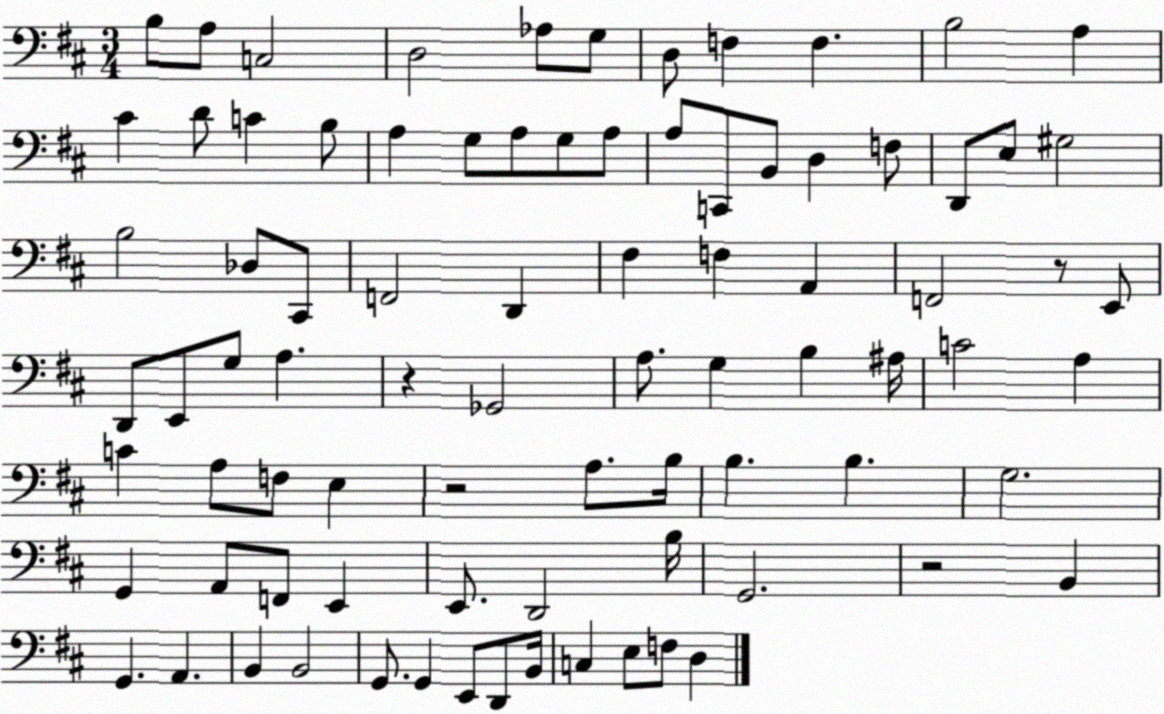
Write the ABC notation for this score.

X:1
T:
M:3/4
L:1/8
K:D clef=bass
B, A, =C,4 | D,4 _A, G, | D, =F,2 =F,3 | B,4 A,2 |
C2 D =C2 B, | A,2 G, A, G, A, | A, =C,, B,, D,2 =F, | D,, E, ^G,4 |
B,4 _D, C,, | =F,,4 D,,2 | F,2 =F,2 A,,2 | =F,,4 z E,, |
D,, E,, G, A,3 | z2 _G,,4 | A,3/2 G,2 B,2 ^A,/2 | =C4 A,2 |
=C2 A, =F, E,2 | z4 A,3/2 B,/2 | B,3 B,3 | G,6 |
G,,2 A,, =F,, E,,2 | E,,3/2 D,,4 B,/2 | G,,6 | z4 B,,2 |
G,,3 A,,3 | B,,2 B,,4 | G,,3/2 G,,2 E,, D,, B,,/2 | =C,2 E, =F, D,2 |]